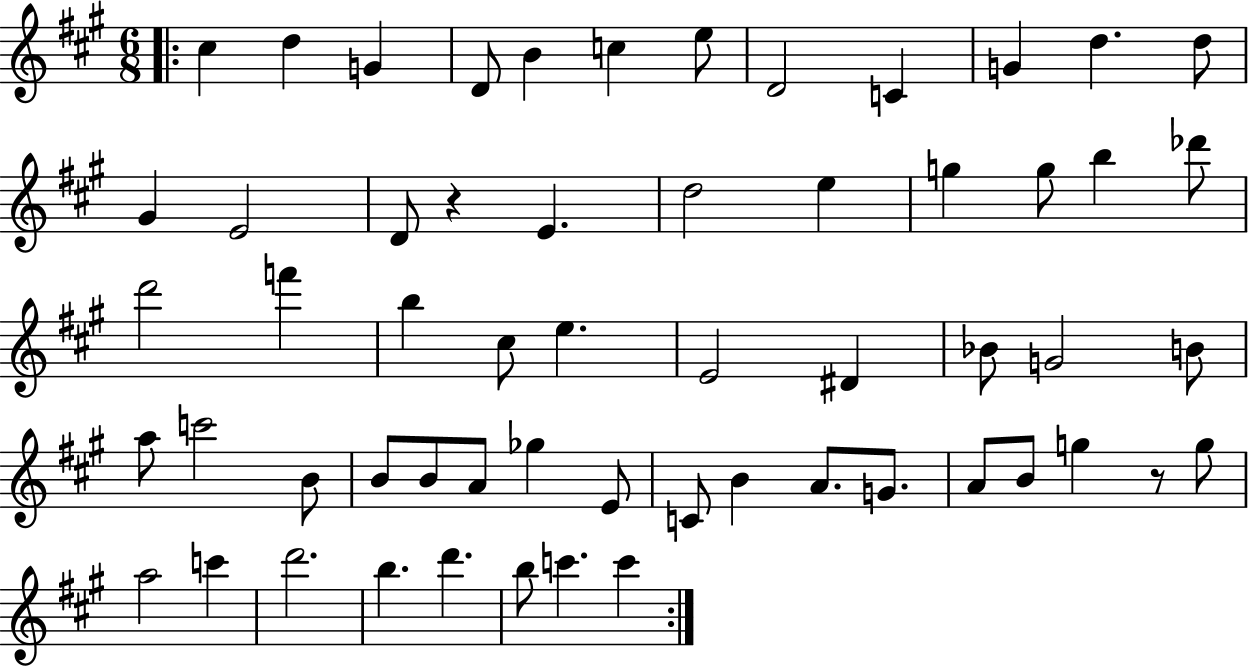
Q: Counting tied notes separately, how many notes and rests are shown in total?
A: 58